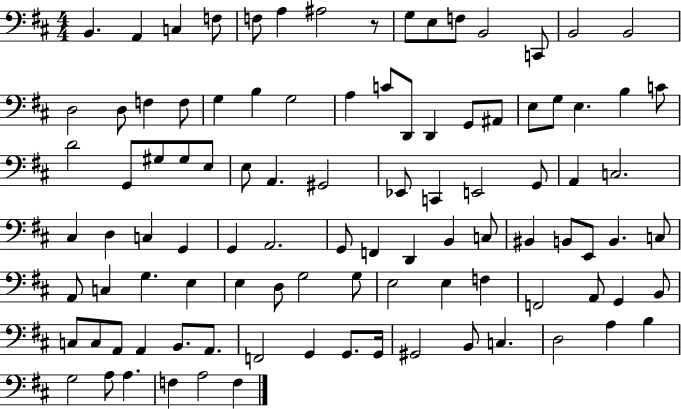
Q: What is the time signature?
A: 4/4